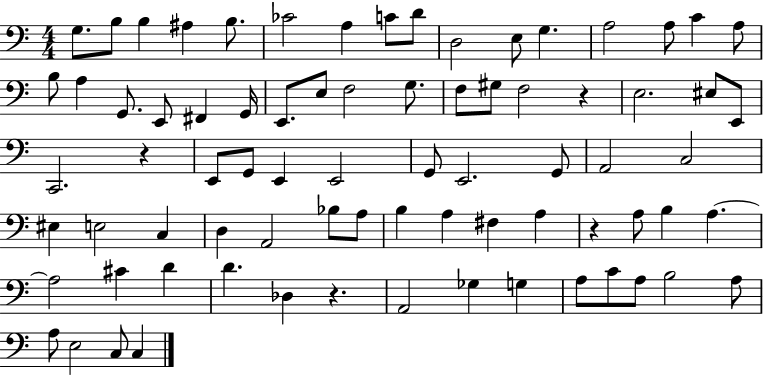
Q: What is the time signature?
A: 4/4